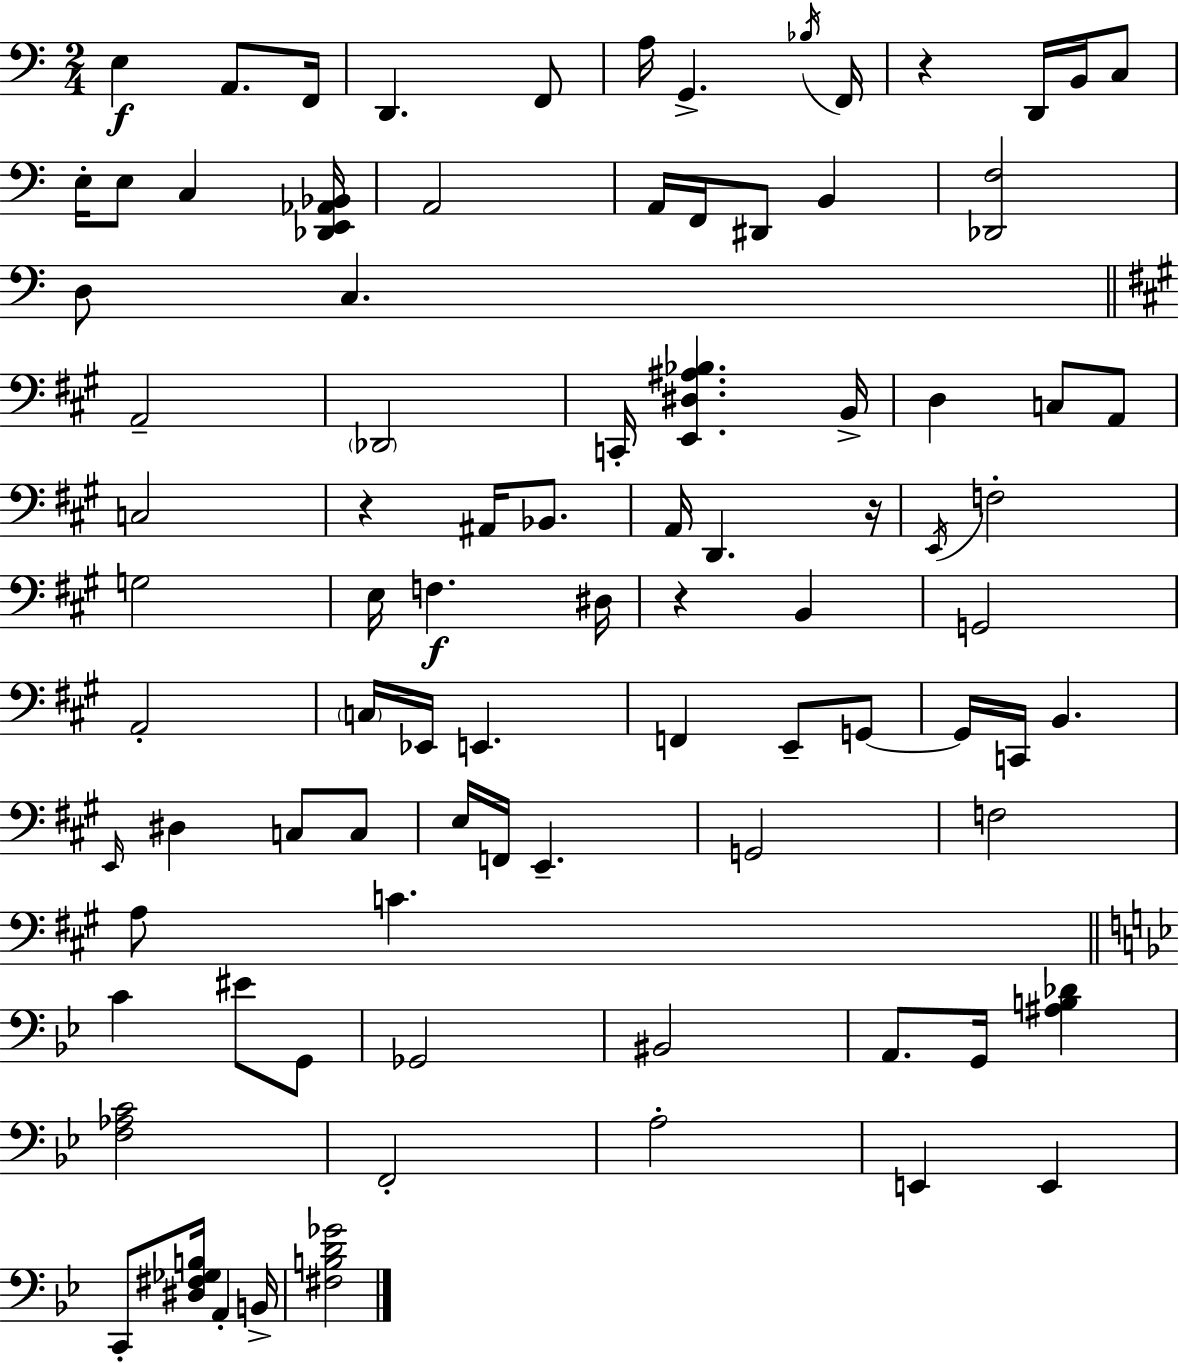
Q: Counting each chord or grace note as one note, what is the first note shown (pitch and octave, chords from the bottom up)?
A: E3